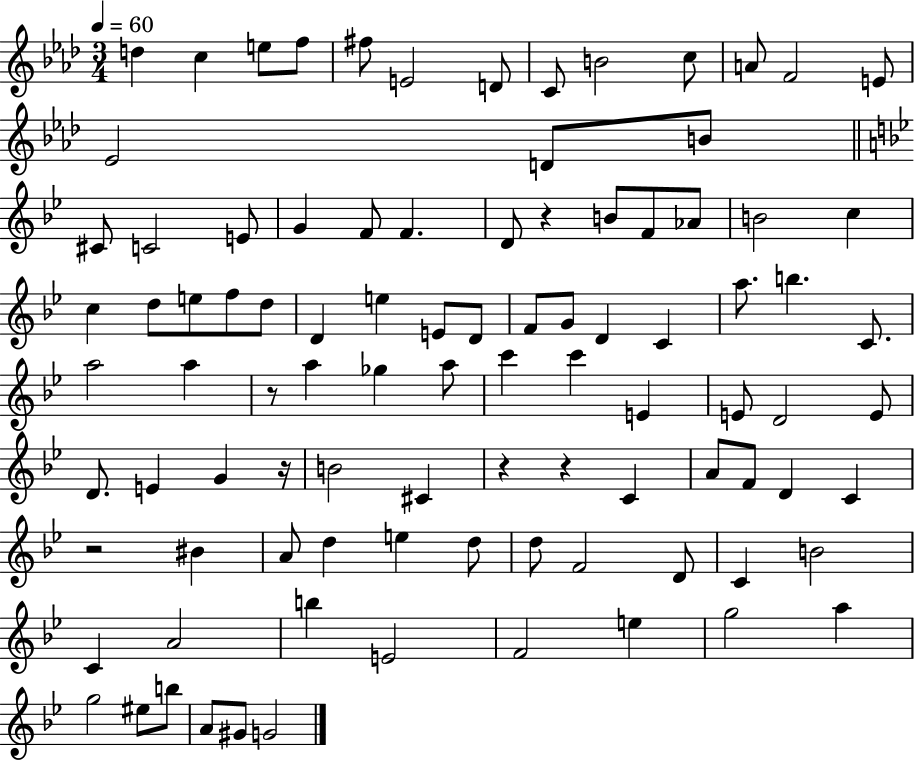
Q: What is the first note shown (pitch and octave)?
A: D5